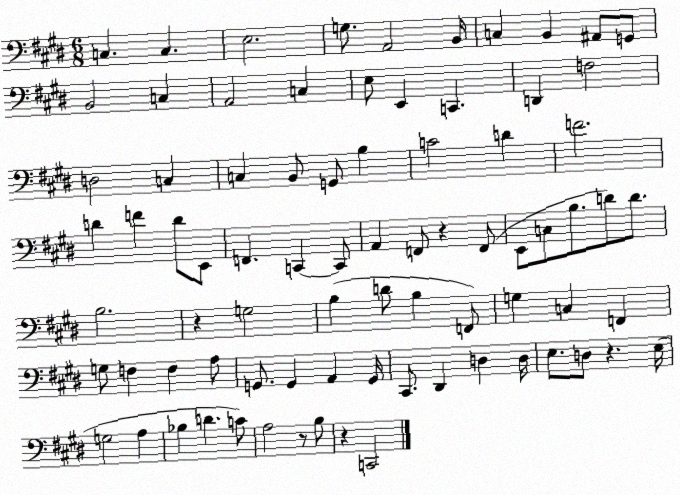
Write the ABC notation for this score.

X:1
T:
M:6/8
L:1/8
K:E clef=bass
=C,3 =C,3 | E,6 | =G,3/2 A,,4 B,,/2 | =C,2 B,,2 ^A,, =G,, |
B,,4 =C,2 | A,,4 =C,2 | E, E,,2 =C,,3 | =D,,2 =F,4 |
=D,4 =C,2 | =C,2 B,, =G,, B,2 | =C4 =D2 | =F6 |
=D2 =F2 =D E,, | =F,,3 =C,,2- =C,, | A,,2 =F,, z2 (=F,, | E,, =C, B,3/2 =D) =D3/2 |
B,6 | z2 =G,4 | (B,2 =D B,2 =F,,) | =G,2 =C,2 =F,,2 |
=G, =F,2 =F,2 A, | =G,,3/2 =G,,2 A,,2 =G,,/2 | C,,3/2 D,,2 =D,2 =D,/2 | E,3/2 =D, z3 (E,/2 |
=G,4 A,2 | _B,2 =D3 =C) | A,4 z B, | z2 =C,,4 |]